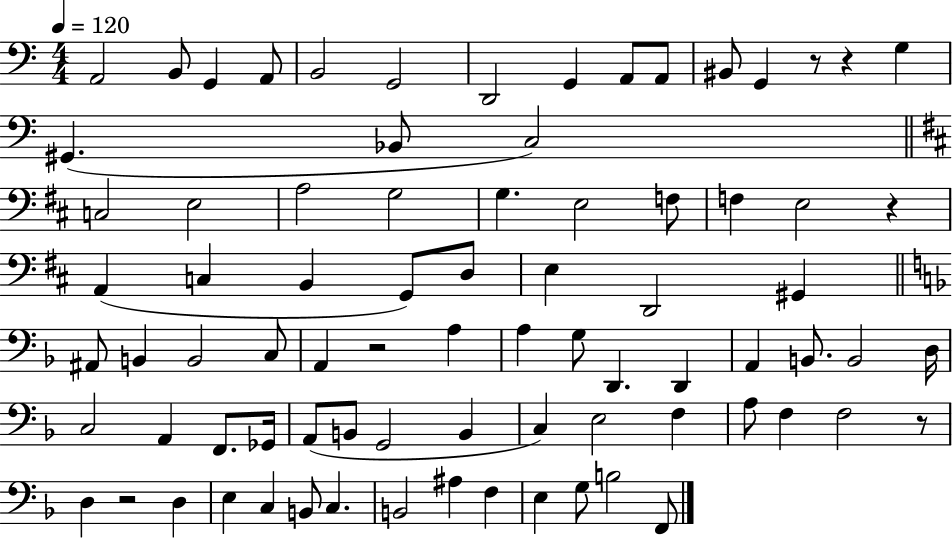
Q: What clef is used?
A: bass